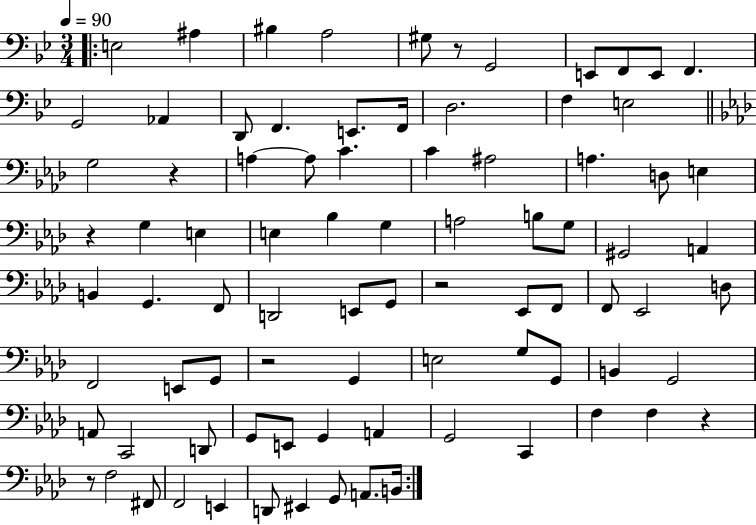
E3/h A#3/q B#3/q A3/h G#3/e R/e G2/h E2/e F2/e E2/e F2/q. G2/h Ab2/q D2/e F2/q. E2/e. F2/s D3/h. F3/q E3/h G3/h R/q A3/q A3/e C4/q. C4/q A#3/h A3/q. D3/e E3/q R/q G3/q E3/q E3/q Bb3/q G3/q A3/h B3/e G3/e G#2/h A2/q B2/q G2/q. F2/e D2/h E2/e G2/e R/h Eb2/e F2/e F2/e Eb2/h D3/e F2/h E2/e G2/e R/h G2/q E3/h G3/e G2/e B2/q G2/h A2/e C2/h D2/e G2/e E2/e G2/q A2/q G2/h C2/q F3/q F3/q R/q R/e F3/h F#2/e F2/h E2/q D2/e E#2/q G2/e A2/e. B2/s